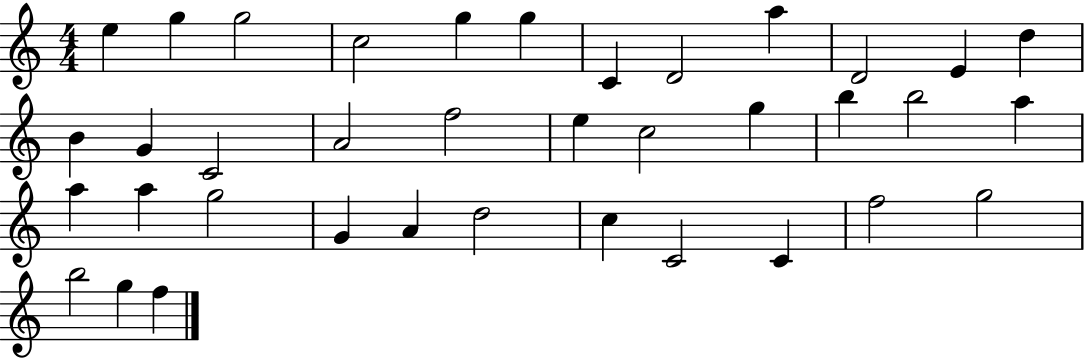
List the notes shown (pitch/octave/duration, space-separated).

E5/q G5/q G5/h C5/h G5/q G5/q C4/q D4/h A5/q D4/h E4/q D5/q B4/q G4/q C4/h A4/h F5/h E5/q C5/h G5/q B5/q B5/h A5/q A5/q A5/q G5/h G4/q A4/q D5/h C5/q C4/h C4/q F5/h G5/h B5/h G5/q F5/q